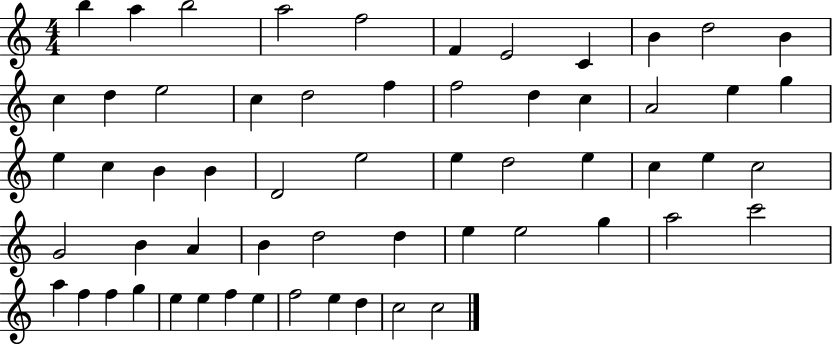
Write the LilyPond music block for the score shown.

{
  \clef treble
  \numericTimeSignature
  \time 4/4
  \key c \major
  b''4 a''4 b''2 | a''2 f''2 | f'4 e'2 c'4 | b'4 d''2 b'4 | \break c''4 d''4 e''2 | c''4 d''2 f''4 | f''2 d''4 c''4 | a'2 e''4 g''4 | \break e''4 c''4 b'4 b'4 | d'2 e''2 | e''4 d''2 e''4 | c''4 e''4 c''2 | \break g'2 b'4 a'4 | b'4 d''2 d''4 | e''4 e''2 g''4 | a''2 c'''2 | \break a''4 f''4 f''4 g''4 | e''4 e''4 f''4 e''4 | f''2 e''4 d''4 | c''2 c''2 | \break \bar "|."
}